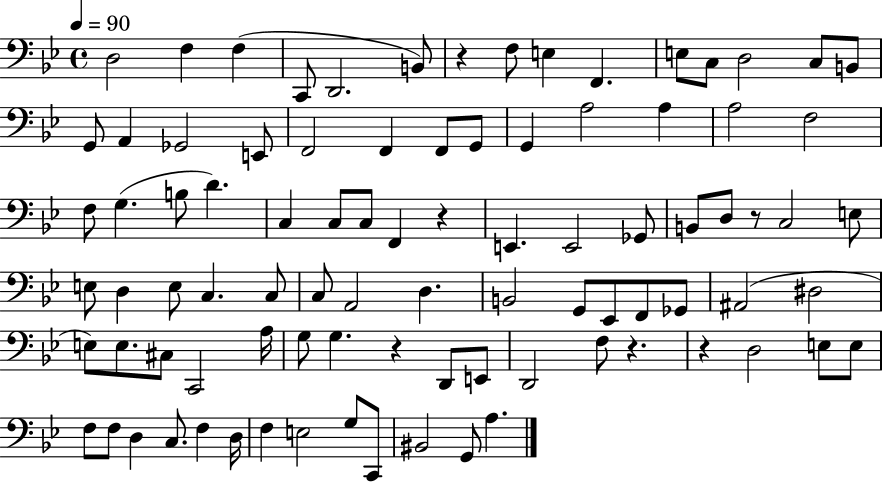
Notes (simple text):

D3/h F3/q F3/q C2/e D2/h. B2/e R/q F3/e E3/q F2/q. E3/e C3/e D3/h C3/e B2/e G2/e A2/q Gb2/h E2/e F2/h F2/q F2/e G2/e G2/q A3/h A3/q A3/h F3/h F3/e G3/q. B3/e D4/q. C3/q C3/e C3/e F2/q R/q E2/q. E2/h Gb2/e B2/e D3/e R/e C3/h E3/e E3/e D3/q E3/e C3/q. C3/e C3/e A2/h D3/q. B2/h G2/e Eb2/e F2/e Gb2/e A#2/h D#3/h E3/e E3/e. C#3/e C2/h A3/s G3/e G3/q. R/q D2/e E2/e D2/h F3/e R/q. R/q D3/h E3/e E3/e F3/e F3/e D3/q C3/e. F3/q D3/s F3/q E3/h G3/e C2/e B#2/h G2/e A3/q.